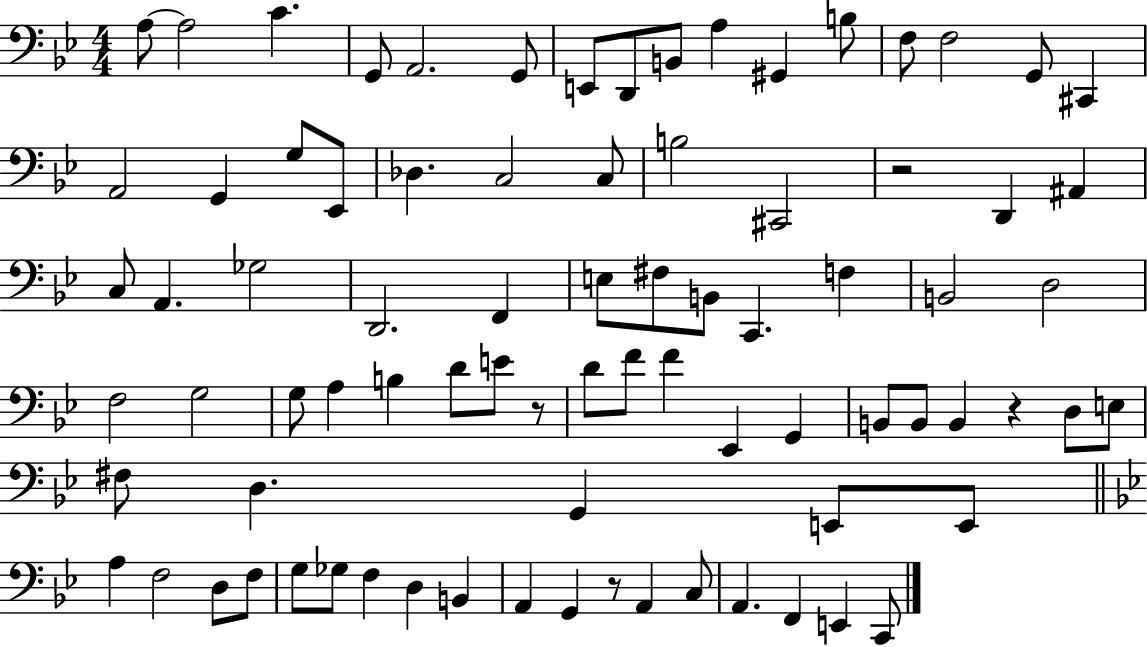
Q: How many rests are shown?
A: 4